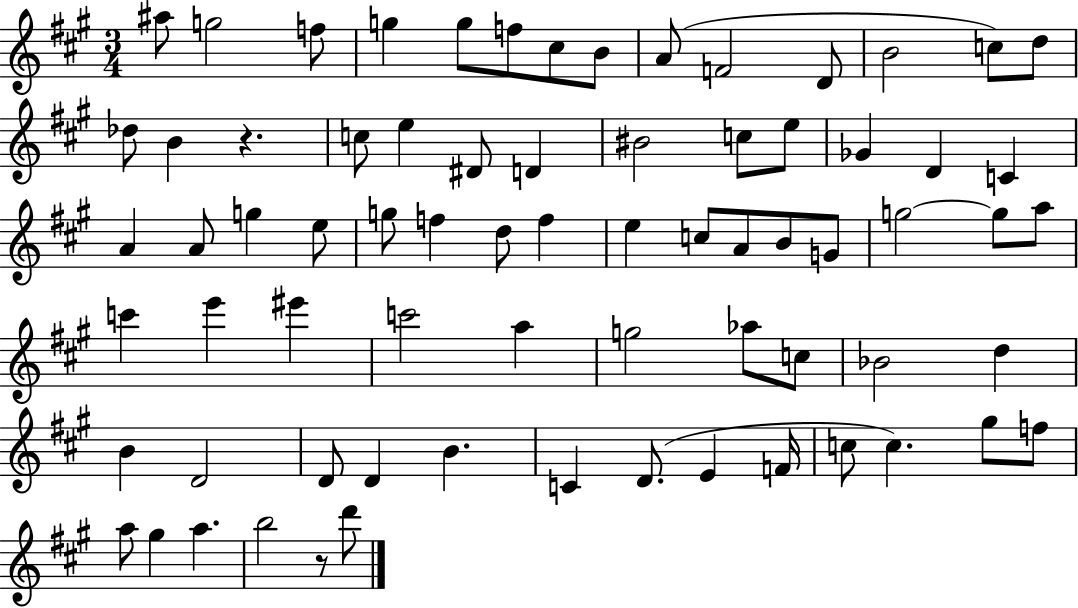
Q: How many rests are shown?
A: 2